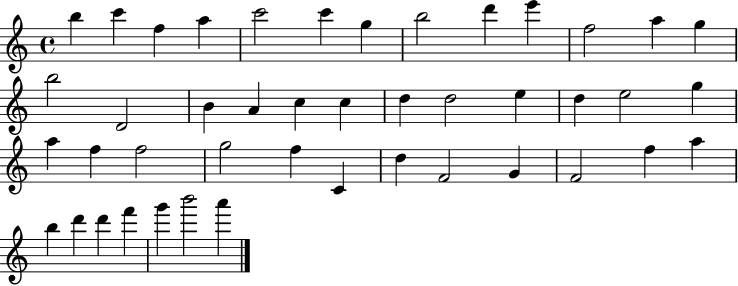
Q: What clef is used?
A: treble